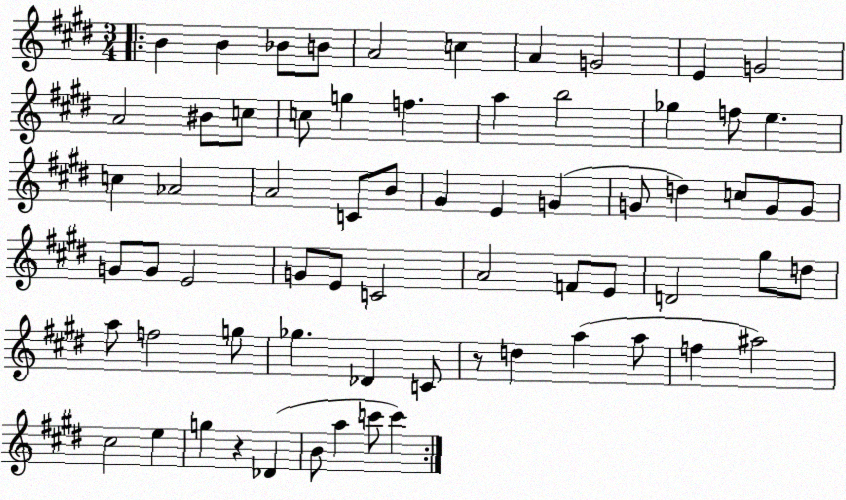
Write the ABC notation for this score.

X:1
T:
M:3/4
L:1/8
K:E
|: B2 B2 _B =B | A4 =c2 | A2 =G4 | E2 =G4 |
A4 ^B =c | =c =g2 =f3 | a2 b4 | _g2 =f e3 |
=c2 _A4 | A4 =C B | G2 E2 (=G2 | =G =d2) =c =G =G |
=G =G E4 | =G E =C4 | A4 =F E | =D4 g =d |
a =f4 =g | _g3 _D2 =C | z =d2 (a2 a | =f2 ^a4) |
c4 e2 | =g2 z2 (_D2 | B a2 =c' =c'2) :|